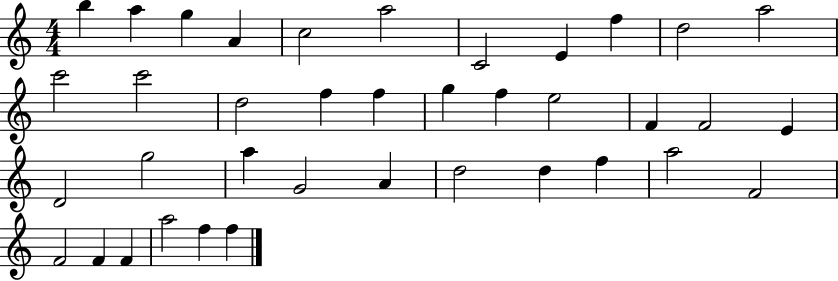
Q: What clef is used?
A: treble